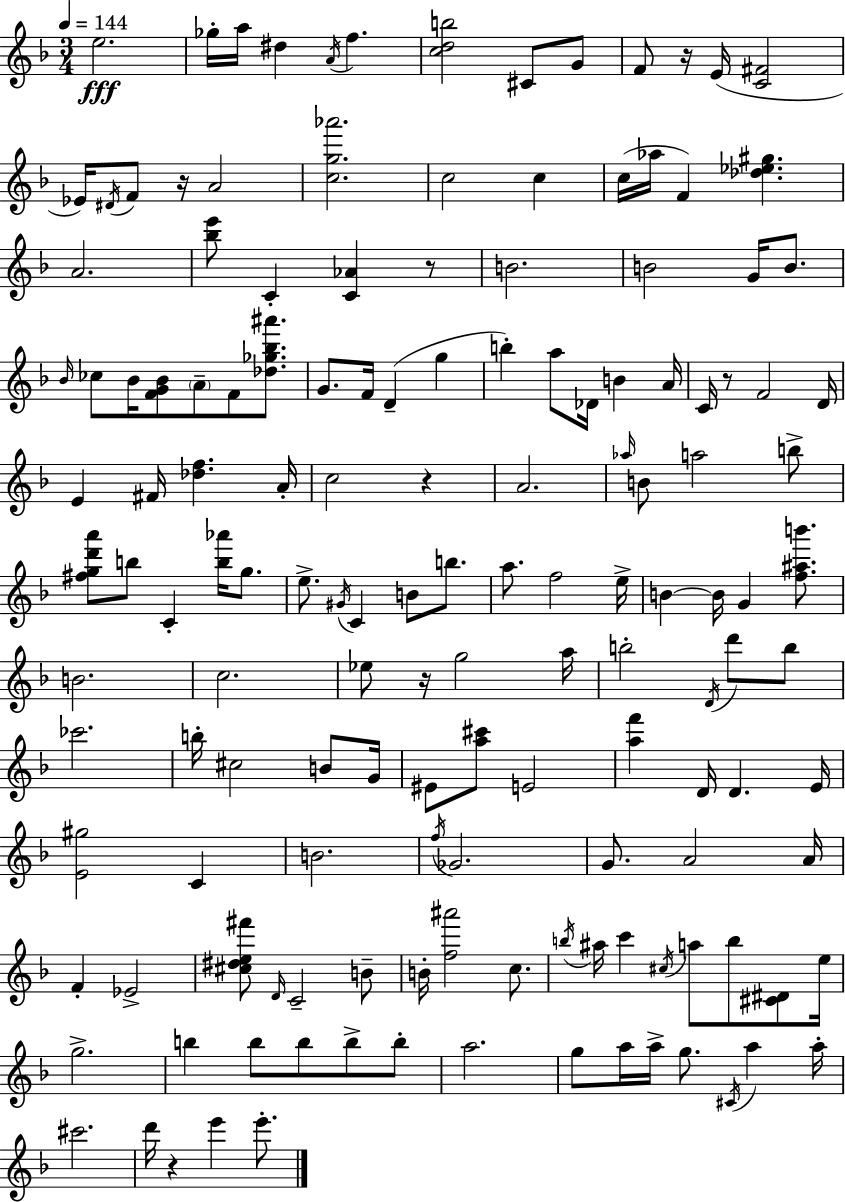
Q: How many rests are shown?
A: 7